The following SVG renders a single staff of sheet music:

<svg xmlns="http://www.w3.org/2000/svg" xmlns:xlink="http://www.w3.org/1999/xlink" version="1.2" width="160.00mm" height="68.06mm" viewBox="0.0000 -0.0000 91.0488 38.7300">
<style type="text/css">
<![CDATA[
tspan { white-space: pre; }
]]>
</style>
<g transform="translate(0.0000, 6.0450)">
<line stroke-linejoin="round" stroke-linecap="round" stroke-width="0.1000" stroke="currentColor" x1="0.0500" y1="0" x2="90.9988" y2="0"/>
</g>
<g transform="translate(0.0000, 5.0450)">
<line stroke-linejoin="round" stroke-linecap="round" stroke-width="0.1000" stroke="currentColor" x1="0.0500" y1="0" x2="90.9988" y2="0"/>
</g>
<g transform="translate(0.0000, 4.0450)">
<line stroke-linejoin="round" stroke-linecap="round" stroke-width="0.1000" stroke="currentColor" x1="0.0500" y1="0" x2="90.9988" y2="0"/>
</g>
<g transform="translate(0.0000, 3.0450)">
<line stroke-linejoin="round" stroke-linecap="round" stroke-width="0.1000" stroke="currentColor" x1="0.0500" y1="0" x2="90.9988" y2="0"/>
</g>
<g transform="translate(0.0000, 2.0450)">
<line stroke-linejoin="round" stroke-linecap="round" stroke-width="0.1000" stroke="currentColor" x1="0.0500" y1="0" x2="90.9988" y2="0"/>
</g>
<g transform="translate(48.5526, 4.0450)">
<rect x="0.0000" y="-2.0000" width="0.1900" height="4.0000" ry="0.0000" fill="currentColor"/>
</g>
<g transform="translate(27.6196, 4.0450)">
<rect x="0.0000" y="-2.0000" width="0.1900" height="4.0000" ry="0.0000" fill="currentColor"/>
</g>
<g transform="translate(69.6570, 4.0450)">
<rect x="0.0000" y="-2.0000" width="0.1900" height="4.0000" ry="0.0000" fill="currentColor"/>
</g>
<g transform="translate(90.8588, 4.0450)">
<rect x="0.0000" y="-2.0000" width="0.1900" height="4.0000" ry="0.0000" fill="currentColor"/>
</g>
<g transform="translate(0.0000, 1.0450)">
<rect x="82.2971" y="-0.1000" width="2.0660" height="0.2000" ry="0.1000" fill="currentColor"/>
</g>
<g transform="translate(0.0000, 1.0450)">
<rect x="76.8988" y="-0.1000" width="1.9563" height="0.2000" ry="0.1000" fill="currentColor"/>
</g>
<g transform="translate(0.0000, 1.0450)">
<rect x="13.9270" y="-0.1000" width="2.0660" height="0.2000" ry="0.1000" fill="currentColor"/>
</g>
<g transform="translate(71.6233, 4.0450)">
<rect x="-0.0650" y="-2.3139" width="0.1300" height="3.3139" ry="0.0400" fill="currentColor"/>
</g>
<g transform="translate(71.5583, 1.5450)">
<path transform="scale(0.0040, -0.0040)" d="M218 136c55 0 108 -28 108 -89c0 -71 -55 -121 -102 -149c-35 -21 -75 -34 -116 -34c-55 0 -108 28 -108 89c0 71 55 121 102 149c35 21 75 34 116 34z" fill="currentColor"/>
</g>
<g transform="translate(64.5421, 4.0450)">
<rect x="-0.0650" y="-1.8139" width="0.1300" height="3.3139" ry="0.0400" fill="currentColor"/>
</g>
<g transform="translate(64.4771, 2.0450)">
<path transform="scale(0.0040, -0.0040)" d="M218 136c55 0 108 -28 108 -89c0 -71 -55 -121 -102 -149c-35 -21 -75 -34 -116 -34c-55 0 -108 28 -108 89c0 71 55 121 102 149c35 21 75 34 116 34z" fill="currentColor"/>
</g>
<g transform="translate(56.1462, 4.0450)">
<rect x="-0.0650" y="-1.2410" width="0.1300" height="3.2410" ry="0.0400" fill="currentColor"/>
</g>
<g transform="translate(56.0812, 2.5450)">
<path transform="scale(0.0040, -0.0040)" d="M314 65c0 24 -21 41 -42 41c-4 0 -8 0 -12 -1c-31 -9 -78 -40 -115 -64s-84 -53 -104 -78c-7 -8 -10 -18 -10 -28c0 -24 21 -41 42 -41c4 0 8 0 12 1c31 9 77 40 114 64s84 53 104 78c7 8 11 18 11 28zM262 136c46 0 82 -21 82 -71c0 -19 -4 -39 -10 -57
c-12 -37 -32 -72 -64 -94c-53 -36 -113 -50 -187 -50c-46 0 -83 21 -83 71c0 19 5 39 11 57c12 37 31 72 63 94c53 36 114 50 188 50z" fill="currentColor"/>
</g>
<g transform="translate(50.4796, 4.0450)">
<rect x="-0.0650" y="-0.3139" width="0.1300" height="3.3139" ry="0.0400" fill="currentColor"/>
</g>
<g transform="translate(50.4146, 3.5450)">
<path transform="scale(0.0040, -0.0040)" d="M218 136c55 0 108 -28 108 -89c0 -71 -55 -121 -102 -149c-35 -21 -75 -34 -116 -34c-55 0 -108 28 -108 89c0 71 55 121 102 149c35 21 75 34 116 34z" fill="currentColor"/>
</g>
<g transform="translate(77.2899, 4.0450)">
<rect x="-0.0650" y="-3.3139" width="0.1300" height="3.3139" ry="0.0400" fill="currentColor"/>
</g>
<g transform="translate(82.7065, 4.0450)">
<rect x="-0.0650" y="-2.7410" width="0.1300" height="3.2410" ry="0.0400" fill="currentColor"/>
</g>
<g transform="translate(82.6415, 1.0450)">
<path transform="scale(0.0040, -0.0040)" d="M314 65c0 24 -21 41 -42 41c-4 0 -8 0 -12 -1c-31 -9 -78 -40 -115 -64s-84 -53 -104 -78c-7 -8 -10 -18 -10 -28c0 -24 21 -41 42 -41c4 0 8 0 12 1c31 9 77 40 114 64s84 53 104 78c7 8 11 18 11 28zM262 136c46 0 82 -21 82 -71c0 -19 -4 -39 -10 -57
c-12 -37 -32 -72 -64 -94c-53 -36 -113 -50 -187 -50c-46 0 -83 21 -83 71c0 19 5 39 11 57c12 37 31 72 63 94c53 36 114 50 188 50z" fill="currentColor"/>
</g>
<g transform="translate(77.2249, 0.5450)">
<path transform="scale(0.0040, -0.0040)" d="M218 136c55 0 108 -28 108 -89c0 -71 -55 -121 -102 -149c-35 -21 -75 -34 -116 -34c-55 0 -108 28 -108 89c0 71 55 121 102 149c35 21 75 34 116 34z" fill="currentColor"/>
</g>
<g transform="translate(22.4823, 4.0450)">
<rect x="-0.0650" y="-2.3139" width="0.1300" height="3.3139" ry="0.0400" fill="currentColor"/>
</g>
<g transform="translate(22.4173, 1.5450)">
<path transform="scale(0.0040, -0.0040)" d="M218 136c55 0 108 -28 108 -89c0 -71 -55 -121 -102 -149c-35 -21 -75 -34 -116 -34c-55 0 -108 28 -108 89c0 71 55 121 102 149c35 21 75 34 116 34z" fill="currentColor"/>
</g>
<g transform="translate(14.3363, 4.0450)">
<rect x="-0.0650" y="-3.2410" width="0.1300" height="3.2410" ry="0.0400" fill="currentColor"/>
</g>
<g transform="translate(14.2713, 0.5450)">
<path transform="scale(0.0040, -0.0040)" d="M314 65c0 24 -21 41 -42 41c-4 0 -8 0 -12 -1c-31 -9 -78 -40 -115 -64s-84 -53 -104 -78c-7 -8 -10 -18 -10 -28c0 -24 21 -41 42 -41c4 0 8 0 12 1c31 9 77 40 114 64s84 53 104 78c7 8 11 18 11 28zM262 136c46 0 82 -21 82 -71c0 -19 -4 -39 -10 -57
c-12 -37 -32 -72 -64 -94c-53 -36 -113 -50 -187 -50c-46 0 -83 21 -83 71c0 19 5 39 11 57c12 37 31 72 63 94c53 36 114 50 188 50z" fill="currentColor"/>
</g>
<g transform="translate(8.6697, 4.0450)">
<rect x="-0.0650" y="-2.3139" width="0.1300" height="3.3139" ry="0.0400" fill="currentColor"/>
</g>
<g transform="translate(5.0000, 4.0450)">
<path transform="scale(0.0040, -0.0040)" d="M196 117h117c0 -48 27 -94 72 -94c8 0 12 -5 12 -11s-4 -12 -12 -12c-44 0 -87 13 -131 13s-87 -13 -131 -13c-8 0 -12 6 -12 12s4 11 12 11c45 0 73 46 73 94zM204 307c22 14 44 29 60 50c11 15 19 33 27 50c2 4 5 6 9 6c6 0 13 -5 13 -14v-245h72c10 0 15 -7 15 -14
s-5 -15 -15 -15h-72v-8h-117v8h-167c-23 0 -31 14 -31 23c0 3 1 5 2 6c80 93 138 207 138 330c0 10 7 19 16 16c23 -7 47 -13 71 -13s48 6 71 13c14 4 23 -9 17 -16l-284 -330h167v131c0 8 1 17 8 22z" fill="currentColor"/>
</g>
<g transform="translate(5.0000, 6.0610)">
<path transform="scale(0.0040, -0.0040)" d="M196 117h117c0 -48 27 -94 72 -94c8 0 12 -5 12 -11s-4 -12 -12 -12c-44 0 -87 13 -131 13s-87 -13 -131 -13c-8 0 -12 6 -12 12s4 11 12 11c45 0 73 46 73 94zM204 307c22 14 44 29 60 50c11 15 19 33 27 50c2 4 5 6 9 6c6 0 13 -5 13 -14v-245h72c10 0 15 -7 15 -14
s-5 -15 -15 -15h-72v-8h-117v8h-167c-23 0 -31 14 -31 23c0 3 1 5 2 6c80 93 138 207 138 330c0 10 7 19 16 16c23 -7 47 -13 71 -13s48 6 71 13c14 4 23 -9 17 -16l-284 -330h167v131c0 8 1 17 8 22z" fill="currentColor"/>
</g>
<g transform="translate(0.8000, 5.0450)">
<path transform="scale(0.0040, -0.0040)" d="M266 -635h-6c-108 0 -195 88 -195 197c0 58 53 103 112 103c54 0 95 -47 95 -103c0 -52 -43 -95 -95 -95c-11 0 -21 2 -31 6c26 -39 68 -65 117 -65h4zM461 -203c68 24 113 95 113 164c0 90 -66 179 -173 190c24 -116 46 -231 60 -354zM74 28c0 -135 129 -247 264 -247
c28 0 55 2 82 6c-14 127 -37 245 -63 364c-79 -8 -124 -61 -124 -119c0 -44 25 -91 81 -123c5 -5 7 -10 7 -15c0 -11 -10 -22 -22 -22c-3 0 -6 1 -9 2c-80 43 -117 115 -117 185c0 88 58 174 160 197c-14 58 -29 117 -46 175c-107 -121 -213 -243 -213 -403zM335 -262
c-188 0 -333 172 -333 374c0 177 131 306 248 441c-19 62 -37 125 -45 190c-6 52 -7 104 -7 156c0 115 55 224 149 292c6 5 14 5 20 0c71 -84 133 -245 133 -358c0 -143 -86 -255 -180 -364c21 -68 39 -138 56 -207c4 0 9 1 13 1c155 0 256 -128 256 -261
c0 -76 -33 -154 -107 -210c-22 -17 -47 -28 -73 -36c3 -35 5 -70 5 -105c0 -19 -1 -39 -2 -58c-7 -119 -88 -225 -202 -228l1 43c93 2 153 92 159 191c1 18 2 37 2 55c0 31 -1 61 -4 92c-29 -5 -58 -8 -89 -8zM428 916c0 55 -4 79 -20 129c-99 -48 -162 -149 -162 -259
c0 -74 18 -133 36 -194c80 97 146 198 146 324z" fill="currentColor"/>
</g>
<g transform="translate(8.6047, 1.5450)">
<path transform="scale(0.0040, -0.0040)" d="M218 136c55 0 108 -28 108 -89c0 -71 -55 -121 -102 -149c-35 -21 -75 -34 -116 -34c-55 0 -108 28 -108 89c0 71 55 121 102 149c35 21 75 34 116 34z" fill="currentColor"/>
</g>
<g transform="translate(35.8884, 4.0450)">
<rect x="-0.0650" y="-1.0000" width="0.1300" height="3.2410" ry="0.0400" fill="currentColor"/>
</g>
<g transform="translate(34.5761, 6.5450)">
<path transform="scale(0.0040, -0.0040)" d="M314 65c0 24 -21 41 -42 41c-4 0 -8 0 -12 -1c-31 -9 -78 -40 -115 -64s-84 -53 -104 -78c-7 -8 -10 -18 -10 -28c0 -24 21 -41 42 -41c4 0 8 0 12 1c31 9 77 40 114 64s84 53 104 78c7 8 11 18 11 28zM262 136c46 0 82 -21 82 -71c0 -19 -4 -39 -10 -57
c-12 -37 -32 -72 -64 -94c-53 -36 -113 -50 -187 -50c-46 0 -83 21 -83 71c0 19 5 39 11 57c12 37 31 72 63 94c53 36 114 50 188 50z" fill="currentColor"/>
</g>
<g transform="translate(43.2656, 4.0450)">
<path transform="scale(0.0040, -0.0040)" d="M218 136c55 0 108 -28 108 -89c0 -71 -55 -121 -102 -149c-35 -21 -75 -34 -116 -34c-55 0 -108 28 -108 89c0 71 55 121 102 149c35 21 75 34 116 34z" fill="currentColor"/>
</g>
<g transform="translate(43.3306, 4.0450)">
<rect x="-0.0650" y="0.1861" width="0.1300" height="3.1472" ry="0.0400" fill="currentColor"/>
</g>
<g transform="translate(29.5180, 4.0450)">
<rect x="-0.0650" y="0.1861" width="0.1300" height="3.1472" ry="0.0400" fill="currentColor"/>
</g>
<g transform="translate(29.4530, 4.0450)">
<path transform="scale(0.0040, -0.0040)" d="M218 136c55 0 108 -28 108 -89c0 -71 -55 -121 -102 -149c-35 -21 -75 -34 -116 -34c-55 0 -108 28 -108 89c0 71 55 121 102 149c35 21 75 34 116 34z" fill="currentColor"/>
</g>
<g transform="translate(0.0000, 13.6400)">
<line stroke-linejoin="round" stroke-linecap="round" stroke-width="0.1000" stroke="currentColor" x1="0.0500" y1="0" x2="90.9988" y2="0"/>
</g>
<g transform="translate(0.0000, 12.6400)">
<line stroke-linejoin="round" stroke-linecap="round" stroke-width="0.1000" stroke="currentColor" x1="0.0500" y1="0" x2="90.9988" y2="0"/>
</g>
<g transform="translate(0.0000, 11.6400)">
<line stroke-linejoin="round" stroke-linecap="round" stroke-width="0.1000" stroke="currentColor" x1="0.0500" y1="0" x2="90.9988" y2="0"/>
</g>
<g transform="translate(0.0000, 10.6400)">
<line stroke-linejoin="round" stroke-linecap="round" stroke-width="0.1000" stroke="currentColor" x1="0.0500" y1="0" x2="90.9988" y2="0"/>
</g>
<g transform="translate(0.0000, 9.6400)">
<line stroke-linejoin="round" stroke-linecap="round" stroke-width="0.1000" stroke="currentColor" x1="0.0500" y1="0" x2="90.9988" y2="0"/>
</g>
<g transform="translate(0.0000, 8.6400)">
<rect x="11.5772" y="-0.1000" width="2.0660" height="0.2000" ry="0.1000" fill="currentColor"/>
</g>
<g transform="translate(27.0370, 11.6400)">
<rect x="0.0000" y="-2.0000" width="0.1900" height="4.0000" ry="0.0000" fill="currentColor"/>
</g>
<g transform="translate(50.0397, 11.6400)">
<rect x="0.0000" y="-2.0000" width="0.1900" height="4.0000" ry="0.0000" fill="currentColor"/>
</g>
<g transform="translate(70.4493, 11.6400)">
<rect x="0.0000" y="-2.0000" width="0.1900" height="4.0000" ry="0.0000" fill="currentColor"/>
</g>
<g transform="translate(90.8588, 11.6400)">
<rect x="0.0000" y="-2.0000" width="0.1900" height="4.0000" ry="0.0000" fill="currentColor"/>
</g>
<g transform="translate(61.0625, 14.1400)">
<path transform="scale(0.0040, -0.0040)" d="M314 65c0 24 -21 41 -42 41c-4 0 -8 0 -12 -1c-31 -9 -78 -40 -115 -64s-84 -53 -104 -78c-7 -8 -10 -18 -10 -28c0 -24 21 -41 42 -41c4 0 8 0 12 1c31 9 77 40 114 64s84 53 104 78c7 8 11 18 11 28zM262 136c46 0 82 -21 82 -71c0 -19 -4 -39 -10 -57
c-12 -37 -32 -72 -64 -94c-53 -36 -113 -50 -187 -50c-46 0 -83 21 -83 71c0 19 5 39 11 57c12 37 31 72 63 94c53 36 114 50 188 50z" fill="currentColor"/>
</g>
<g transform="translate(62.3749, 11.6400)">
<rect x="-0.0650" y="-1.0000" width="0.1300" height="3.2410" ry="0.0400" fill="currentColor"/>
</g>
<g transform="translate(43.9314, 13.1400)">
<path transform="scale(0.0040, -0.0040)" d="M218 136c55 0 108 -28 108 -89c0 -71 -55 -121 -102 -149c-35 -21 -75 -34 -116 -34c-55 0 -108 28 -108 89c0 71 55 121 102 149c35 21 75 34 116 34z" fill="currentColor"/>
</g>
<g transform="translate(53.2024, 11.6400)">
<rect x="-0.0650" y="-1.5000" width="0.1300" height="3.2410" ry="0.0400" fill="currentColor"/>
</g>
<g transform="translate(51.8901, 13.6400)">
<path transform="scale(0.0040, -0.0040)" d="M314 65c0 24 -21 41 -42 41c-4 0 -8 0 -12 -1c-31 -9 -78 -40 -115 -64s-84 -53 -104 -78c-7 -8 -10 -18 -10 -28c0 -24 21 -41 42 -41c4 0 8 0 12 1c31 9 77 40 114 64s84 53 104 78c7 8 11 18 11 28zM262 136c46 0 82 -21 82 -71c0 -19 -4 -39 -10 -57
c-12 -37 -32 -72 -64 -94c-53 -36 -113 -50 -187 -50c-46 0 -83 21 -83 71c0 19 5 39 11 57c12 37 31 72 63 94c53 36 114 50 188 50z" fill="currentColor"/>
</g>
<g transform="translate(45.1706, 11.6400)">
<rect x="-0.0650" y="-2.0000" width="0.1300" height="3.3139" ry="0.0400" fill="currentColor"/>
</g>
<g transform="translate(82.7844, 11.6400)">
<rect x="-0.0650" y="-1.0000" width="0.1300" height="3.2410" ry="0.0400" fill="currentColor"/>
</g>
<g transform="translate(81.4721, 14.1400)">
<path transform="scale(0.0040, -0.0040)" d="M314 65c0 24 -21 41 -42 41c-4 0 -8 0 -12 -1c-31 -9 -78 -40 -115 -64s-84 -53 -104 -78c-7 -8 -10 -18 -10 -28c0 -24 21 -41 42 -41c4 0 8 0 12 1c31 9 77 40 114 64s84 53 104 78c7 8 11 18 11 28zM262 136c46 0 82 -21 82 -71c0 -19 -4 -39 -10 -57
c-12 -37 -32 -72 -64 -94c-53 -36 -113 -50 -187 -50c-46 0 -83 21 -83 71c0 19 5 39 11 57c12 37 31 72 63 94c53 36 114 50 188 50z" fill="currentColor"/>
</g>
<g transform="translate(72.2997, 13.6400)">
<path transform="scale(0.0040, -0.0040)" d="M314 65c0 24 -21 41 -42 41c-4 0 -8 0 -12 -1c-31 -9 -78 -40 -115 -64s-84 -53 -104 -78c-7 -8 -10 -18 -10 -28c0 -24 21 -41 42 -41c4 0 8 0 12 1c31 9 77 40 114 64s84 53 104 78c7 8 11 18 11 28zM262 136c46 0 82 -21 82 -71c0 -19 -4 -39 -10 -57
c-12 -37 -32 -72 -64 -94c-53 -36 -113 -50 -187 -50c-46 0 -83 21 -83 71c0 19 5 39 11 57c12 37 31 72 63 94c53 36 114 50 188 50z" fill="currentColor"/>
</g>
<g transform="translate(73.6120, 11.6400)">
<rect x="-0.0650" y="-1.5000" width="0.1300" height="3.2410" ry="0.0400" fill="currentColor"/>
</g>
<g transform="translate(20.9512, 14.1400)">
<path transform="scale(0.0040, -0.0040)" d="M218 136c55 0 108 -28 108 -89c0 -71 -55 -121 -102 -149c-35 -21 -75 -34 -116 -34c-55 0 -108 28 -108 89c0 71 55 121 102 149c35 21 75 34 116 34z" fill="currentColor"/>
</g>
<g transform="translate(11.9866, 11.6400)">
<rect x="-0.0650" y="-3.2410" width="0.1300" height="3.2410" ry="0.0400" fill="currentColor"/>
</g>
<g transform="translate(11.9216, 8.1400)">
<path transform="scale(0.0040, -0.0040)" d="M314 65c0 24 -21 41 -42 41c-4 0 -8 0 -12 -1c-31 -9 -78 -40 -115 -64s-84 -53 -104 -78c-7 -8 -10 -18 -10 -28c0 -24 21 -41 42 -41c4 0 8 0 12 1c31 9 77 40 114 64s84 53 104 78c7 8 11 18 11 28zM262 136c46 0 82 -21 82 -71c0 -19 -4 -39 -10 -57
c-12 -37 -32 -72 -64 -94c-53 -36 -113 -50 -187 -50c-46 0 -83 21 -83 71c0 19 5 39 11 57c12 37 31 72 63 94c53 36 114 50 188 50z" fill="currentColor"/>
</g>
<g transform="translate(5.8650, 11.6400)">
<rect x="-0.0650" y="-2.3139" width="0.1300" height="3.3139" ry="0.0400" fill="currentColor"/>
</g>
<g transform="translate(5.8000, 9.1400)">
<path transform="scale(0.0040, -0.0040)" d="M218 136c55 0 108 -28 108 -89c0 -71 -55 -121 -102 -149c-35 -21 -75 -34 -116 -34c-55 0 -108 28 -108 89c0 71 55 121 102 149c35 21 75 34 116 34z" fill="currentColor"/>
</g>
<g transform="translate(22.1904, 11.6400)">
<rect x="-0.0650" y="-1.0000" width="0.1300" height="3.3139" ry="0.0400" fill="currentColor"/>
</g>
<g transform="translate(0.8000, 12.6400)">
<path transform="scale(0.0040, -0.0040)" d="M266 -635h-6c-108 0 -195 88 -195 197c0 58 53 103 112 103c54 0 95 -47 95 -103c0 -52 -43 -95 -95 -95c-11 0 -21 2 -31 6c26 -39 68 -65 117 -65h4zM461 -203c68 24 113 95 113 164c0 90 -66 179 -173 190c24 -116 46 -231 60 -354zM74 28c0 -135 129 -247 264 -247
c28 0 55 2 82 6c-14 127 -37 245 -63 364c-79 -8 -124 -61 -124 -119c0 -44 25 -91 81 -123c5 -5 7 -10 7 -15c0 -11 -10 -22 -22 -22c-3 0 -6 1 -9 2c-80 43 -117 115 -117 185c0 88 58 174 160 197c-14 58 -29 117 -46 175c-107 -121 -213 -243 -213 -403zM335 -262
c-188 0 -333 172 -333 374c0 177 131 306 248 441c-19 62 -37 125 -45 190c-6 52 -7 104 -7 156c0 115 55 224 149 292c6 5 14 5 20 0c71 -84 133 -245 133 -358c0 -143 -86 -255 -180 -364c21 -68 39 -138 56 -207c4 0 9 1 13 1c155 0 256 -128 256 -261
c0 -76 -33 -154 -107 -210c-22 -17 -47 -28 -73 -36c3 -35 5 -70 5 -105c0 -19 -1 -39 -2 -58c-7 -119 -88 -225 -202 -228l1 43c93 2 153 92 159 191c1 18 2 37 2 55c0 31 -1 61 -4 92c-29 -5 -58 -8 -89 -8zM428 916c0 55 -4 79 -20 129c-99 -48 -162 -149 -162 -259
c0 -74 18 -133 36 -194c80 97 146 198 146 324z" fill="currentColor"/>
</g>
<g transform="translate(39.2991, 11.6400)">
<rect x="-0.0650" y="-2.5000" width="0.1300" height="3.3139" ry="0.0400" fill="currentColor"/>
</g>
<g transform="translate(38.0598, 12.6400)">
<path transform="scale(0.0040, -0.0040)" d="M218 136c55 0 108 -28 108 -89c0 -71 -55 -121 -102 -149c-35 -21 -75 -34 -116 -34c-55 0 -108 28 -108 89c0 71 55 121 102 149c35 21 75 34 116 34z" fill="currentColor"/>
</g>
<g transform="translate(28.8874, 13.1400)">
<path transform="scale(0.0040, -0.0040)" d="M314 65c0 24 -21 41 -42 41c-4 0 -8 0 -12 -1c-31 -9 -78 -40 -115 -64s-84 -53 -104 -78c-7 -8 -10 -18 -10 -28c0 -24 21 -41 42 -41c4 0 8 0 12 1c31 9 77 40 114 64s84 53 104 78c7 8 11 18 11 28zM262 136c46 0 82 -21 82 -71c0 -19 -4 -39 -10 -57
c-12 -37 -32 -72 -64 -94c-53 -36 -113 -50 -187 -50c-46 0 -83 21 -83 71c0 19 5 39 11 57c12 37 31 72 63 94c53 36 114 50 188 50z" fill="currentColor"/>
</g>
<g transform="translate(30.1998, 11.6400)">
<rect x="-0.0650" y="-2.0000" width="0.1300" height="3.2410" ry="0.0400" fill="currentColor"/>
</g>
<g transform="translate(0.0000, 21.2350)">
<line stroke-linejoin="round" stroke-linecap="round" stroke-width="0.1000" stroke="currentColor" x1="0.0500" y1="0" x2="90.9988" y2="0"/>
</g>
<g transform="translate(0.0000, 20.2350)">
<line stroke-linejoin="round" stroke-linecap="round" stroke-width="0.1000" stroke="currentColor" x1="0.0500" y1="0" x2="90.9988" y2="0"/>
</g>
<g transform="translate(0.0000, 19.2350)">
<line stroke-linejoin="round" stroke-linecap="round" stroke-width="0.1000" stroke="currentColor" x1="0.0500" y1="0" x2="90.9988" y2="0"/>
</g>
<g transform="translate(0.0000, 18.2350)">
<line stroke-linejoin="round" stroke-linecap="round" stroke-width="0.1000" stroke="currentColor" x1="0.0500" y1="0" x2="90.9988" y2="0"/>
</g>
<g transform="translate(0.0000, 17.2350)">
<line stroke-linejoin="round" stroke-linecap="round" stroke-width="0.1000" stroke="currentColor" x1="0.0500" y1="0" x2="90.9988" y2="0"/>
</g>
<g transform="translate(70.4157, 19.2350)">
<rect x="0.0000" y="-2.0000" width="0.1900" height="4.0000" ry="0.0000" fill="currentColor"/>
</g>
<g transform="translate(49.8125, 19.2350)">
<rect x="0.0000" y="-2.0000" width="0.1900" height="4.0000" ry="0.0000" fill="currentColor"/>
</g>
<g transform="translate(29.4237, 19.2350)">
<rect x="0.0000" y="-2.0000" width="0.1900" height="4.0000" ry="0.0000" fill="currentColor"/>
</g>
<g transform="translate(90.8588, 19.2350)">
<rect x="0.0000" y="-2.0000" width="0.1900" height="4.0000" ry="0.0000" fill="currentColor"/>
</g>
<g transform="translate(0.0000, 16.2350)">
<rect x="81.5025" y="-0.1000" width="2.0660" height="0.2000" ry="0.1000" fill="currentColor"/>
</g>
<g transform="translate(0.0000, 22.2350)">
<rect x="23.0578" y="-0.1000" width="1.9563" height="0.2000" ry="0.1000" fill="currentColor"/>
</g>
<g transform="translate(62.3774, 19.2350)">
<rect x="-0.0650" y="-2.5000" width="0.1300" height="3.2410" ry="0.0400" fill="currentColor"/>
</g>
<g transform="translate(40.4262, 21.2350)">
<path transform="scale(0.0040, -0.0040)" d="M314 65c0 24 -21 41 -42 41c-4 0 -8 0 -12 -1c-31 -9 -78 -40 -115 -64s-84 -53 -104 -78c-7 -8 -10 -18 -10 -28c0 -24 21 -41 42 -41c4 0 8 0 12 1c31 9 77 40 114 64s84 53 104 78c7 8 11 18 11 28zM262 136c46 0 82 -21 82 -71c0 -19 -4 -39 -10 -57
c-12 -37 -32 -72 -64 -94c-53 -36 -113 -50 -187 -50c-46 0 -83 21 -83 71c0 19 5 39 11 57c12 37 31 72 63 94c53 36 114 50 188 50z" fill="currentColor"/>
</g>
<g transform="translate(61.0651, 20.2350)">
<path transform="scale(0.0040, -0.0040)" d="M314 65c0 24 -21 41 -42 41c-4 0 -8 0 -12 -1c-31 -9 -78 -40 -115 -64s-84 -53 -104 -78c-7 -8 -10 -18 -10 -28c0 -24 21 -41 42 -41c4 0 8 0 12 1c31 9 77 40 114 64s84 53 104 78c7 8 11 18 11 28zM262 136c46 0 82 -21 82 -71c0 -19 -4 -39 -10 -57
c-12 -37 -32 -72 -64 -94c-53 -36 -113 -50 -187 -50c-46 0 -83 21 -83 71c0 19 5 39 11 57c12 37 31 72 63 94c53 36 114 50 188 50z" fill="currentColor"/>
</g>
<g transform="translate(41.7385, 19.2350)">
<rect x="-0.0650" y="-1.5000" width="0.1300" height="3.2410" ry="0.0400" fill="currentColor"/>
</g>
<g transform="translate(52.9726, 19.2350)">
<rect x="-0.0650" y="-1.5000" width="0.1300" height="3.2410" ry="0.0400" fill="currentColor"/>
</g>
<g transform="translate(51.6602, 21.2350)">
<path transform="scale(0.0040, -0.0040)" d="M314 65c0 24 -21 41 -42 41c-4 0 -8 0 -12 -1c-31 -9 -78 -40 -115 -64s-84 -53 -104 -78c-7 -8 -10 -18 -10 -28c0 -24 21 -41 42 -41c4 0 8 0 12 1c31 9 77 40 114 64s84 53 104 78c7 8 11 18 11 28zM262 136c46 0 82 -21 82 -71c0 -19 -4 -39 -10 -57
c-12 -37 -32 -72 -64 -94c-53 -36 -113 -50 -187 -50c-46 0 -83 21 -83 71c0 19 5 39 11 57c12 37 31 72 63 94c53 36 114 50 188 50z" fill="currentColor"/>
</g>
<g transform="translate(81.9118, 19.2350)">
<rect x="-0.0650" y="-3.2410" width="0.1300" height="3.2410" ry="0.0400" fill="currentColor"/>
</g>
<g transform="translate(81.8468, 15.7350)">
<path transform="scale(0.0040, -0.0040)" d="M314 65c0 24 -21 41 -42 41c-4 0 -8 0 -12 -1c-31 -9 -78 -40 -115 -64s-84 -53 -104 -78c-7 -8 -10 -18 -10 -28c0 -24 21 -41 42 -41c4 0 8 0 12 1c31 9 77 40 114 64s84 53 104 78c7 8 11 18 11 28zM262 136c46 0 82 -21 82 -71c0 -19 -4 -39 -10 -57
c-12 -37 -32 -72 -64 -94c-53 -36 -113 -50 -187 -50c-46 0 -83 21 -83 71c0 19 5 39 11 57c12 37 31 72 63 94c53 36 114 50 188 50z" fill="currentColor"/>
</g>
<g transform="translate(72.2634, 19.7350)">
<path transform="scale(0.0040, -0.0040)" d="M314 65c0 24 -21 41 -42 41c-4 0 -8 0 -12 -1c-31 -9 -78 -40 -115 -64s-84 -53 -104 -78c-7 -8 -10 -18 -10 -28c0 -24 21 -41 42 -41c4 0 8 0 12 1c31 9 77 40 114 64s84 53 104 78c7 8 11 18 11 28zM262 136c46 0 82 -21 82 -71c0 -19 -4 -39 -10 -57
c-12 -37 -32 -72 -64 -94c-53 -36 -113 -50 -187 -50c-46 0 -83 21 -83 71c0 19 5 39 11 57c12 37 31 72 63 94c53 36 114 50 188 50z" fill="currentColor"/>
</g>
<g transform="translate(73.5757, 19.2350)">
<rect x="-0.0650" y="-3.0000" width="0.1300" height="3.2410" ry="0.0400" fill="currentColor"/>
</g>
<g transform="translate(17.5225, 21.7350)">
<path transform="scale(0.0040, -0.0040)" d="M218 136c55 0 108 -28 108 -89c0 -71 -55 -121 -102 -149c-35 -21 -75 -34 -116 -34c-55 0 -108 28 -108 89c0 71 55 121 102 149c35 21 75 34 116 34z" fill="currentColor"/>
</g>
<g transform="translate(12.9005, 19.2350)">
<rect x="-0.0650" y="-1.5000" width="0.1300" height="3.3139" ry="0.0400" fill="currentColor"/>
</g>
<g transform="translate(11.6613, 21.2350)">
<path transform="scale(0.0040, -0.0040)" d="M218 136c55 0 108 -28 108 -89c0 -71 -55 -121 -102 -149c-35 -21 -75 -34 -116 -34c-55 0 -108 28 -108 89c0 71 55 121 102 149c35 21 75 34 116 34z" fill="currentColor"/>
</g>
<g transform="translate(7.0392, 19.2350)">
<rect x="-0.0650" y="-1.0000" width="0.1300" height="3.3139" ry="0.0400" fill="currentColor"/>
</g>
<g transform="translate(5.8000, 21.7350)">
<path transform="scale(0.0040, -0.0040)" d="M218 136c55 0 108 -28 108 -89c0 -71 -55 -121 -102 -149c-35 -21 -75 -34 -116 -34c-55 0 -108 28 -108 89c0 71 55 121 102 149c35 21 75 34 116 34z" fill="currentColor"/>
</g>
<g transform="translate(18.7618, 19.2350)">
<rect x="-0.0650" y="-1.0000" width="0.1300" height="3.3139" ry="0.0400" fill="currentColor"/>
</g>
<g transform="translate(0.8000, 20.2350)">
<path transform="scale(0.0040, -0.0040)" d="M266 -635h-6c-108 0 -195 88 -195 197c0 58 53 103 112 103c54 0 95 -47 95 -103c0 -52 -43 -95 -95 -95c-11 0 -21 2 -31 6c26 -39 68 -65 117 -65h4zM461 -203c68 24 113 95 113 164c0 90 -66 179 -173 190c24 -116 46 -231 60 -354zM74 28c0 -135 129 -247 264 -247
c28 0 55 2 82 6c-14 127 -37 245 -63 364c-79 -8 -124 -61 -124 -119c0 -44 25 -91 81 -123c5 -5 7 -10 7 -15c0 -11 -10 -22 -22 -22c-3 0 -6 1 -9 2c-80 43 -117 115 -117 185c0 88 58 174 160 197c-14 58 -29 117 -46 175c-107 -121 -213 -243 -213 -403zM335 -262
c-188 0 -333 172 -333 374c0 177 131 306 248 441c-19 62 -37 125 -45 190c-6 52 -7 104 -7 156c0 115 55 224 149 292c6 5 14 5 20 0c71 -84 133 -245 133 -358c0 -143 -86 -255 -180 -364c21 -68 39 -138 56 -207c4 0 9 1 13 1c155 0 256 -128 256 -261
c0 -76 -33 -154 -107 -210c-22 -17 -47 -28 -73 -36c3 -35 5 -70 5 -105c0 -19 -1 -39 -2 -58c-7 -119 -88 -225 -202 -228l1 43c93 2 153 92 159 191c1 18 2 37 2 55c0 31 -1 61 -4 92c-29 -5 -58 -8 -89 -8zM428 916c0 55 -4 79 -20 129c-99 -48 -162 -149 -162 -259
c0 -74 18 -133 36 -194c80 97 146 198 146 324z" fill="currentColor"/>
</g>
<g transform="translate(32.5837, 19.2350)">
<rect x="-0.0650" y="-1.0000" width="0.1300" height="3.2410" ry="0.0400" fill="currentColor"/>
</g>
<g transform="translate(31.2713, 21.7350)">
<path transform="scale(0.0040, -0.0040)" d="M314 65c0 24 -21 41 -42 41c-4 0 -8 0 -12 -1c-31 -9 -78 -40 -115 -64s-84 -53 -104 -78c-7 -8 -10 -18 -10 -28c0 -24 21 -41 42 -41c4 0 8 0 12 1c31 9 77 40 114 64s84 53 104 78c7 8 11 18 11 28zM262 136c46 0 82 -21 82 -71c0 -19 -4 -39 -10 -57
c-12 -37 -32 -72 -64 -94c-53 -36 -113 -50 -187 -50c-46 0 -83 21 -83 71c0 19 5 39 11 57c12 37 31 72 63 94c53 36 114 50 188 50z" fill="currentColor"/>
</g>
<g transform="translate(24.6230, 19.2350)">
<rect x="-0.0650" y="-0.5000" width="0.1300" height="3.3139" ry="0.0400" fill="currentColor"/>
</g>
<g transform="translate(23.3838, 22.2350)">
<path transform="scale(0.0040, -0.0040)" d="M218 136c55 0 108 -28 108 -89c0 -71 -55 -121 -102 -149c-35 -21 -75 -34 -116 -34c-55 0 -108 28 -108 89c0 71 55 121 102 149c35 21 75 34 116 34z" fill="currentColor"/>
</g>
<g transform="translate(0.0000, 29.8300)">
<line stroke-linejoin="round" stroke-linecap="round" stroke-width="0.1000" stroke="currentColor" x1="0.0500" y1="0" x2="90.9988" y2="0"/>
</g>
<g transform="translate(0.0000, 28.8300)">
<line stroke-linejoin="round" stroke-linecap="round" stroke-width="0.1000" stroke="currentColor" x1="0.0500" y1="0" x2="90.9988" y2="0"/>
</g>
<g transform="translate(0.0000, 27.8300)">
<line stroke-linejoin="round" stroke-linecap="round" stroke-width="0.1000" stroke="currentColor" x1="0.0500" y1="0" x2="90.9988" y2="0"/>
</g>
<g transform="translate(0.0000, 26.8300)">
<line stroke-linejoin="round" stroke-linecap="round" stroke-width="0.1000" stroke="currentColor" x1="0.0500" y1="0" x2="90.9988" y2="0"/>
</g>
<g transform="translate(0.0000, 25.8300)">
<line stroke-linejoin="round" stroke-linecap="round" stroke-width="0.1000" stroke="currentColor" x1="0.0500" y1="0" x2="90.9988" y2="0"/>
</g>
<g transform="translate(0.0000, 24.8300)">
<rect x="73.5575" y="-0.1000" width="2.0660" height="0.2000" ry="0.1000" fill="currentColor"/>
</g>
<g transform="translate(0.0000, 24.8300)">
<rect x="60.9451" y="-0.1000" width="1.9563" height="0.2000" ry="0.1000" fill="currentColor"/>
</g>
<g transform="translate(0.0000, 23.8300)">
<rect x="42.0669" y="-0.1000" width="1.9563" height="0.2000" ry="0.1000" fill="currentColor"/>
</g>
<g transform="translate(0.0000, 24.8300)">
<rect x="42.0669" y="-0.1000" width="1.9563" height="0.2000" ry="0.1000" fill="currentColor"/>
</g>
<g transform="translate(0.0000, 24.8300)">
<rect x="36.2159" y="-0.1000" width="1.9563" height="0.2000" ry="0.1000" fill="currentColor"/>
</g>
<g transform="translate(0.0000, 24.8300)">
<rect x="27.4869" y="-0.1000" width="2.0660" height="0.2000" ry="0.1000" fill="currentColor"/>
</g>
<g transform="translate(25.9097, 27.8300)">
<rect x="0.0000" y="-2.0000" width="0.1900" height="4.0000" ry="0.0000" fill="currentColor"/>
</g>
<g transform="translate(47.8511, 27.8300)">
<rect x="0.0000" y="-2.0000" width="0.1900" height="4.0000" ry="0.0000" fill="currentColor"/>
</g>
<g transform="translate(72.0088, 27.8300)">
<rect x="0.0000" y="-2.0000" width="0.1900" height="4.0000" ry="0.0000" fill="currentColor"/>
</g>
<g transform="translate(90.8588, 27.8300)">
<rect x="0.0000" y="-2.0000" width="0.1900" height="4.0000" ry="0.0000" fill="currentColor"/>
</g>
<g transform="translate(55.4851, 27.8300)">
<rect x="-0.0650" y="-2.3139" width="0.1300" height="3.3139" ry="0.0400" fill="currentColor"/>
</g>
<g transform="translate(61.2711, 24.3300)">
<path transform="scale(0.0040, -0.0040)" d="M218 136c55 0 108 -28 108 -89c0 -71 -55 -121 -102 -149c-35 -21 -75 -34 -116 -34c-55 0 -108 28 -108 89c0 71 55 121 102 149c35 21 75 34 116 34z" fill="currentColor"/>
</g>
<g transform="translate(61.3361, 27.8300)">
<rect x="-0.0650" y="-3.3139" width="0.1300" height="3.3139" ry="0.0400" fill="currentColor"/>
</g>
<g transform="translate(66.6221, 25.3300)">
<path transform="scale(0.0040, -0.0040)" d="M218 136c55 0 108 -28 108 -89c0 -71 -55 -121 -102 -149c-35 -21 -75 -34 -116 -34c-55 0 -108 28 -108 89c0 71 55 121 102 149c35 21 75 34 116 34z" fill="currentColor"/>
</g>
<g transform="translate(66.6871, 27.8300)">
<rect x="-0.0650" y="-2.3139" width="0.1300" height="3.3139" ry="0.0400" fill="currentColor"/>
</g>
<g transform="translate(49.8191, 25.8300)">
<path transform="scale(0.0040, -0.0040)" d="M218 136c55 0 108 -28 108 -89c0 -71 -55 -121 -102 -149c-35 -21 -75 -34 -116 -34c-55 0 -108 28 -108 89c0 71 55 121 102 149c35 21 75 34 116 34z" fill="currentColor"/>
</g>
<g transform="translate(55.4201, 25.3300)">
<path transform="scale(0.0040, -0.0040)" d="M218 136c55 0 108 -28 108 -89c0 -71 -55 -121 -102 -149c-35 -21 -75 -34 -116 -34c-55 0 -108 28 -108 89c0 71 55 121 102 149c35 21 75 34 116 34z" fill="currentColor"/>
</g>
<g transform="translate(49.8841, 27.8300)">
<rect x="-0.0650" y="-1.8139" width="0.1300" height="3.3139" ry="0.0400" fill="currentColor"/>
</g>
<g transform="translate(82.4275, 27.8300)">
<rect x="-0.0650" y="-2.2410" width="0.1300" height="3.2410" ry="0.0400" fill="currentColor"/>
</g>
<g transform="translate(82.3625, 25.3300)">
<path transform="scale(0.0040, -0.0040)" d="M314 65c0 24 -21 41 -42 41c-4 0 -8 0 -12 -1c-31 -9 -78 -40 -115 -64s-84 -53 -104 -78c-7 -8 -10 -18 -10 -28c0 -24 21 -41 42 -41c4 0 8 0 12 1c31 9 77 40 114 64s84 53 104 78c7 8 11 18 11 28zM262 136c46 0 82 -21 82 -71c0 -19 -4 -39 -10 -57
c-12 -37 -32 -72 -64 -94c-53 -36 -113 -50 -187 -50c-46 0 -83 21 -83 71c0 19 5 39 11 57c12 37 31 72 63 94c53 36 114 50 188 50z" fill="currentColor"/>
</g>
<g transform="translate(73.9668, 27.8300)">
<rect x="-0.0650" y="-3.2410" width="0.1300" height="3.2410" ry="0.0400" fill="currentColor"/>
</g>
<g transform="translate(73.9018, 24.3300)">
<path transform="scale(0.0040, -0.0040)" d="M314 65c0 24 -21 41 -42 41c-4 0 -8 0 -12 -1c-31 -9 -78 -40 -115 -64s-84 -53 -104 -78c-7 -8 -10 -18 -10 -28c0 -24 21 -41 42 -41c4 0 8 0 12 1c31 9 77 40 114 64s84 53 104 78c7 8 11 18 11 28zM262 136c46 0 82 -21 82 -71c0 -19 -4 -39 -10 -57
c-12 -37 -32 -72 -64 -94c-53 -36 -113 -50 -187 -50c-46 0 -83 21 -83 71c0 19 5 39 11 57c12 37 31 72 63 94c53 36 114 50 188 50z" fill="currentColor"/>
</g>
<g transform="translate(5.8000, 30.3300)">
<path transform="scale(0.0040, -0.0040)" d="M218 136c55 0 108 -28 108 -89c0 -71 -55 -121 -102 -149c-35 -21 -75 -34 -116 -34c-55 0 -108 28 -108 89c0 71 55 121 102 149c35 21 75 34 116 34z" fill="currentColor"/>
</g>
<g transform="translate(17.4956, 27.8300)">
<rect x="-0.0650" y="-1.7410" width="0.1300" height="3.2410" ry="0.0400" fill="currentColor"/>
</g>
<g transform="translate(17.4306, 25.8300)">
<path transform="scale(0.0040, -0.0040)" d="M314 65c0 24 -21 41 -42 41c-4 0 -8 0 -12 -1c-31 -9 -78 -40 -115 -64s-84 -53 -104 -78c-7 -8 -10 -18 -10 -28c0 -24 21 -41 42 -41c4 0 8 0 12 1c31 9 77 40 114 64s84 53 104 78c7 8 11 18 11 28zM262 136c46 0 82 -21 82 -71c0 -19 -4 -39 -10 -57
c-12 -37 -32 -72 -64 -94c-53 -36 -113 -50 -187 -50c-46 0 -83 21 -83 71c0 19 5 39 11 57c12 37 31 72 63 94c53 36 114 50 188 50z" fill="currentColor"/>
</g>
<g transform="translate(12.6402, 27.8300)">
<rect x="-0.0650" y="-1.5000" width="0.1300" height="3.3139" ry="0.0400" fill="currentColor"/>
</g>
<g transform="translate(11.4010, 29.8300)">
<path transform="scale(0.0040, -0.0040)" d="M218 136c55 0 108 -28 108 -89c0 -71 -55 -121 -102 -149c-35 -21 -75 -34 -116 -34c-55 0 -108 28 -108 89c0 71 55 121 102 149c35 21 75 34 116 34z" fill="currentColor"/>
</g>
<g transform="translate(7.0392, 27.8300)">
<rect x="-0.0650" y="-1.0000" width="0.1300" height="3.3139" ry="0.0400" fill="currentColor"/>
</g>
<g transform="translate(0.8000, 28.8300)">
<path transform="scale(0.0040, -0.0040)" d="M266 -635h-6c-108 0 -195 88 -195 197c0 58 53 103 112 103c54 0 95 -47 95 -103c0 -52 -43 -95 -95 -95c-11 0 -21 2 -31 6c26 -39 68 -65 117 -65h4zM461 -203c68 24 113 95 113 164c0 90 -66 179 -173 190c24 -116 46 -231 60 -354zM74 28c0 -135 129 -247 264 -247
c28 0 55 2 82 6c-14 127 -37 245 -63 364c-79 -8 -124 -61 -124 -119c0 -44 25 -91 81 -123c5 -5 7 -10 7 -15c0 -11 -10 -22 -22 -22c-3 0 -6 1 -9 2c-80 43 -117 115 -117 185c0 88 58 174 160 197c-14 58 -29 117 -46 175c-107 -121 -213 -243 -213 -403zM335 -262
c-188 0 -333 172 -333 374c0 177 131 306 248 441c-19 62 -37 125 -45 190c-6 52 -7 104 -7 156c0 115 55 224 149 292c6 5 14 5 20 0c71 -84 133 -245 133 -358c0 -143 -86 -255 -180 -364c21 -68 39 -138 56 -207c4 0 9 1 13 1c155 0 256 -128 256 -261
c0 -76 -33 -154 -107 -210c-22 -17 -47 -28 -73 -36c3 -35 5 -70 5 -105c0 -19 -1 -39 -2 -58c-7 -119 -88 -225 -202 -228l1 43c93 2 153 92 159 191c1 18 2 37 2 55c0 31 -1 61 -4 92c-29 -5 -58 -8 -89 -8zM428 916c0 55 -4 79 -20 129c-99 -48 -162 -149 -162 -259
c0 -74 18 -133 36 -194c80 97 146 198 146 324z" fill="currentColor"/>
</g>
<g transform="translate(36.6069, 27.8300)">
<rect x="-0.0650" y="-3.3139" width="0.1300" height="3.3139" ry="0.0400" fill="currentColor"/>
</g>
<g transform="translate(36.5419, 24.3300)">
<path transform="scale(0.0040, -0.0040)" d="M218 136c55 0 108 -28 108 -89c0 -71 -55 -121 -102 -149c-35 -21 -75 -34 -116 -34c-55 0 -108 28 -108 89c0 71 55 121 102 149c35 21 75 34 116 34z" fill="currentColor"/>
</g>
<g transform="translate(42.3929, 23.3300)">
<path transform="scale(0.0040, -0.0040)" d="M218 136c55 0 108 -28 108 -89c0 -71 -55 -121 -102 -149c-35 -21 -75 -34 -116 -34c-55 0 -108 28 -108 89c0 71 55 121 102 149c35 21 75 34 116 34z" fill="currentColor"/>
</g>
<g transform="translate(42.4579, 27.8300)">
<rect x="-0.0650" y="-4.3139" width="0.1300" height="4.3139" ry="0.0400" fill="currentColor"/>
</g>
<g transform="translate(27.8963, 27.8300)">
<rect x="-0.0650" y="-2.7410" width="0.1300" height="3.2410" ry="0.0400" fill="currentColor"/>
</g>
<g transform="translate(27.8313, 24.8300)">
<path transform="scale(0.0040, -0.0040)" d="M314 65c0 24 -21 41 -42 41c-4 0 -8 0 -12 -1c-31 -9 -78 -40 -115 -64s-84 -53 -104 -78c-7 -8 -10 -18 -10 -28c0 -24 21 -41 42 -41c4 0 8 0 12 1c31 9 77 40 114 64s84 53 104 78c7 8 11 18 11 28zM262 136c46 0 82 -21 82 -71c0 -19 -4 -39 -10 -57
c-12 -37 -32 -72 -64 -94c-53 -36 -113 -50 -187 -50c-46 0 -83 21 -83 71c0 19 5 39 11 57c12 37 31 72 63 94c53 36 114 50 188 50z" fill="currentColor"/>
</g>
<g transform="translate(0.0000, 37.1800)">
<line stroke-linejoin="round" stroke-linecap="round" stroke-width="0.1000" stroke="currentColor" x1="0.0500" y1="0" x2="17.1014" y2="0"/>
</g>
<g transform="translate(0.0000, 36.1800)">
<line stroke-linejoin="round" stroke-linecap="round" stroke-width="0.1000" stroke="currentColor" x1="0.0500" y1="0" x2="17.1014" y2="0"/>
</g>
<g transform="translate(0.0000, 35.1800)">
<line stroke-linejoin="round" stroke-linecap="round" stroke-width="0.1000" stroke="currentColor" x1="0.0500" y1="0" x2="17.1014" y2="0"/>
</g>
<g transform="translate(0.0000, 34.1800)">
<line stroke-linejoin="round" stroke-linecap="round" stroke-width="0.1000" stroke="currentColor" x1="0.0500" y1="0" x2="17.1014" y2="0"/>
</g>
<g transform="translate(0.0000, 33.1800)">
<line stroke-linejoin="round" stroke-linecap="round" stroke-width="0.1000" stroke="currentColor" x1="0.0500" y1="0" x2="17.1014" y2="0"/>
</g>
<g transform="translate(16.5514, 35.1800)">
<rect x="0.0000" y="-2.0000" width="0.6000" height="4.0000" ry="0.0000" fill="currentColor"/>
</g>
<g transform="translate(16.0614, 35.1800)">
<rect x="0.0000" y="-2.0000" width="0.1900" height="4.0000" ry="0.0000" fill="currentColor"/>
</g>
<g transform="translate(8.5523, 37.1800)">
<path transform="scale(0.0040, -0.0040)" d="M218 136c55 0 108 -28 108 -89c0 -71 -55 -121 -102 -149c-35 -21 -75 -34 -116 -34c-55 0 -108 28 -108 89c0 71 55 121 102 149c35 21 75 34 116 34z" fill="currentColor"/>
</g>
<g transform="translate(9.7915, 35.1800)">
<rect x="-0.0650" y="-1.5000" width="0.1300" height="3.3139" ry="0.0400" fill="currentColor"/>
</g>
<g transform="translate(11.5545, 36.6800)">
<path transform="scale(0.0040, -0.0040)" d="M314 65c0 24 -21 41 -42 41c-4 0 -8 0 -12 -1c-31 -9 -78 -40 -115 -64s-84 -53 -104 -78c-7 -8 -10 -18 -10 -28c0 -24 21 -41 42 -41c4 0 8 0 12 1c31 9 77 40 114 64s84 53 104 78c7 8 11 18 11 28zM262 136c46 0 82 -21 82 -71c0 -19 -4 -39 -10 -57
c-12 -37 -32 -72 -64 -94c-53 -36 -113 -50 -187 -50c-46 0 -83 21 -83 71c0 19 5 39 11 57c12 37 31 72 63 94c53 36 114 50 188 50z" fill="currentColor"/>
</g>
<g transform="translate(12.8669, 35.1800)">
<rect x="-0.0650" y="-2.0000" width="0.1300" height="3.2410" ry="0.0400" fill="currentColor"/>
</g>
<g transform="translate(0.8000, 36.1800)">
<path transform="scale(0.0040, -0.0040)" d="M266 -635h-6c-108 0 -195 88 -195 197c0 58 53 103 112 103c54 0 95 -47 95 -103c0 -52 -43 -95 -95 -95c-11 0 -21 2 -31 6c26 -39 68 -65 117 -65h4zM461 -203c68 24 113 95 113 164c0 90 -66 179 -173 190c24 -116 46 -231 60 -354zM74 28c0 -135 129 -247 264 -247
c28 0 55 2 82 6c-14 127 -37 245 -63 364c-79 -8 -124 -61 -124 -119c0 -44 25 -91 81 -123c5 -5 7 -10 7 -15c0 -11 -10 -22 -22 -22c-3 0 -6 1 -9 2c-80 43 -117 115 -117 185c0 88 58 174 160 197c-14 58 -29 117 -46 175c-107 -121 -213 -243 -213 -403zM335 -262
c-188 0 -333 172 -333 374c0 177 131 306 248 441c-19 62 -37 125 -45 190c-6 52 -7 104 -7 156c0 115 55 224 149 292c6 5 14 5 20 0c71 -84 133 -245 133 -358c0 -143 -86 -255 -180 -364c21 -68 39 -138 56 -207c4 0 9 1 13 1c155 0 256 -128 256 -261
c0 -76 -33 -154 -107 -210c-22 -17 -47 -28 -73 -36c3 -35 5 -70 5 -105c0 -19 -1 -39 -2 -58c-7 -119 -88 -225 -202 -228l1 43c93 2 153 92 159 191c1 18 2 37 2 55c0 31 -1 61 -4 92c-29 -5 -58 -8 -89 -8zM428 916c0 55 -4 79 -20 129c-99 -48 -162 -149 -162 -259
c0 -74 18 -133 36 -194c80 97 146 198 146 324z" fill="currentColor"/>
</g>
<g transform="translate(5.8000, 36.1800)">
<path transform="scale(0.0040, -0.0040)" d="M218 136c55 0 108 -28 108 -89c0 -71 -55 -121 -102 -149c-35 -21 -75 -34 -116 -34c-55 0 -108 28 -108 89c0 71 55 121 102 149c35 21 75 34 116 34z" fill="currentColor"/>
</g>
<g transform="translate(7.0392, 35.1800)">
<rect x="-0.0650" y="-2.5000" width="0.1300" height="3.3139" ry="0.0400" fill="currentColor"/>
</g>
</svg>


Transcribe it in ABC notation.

X:1
T:
M:4/4
L:1/8
K:C
g2 b4 g2 | B2 D4 B2 | c2 e4 f2 | g2 b2 a4 |
g2 b4 D2 | F4 G2 F2 | E4 D4 | E4 D4 |
D2 E2 D2 C2 | D4 E4 | E4 G4 | A4 b4 |
D2 E2 f4 | a4 b2 d'2 | f2 g2 b2 g2 | b4 g4 |
G2 E2 F4 |]